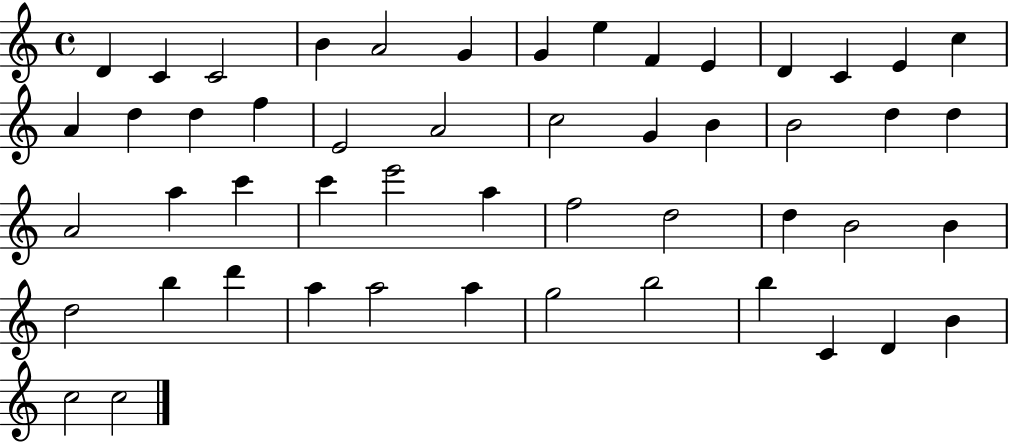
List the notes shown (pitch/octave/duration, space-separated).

D4/q C4/q C4/h B4/q A4/h G4/q G4/q E5/q F4/q E4/q D4/q C4/q E4/q C5/q A4/q D5/q D5/q F5/q E4/h A4/h C5/h G4/q B4/q B4/h D5/q D5/q A4/h A5/q C6/q C6/q E6/h A5/q F5/h D5/h D5/q B4/h B4/q D5/h B5/q D6/q A5/q A5/h A5/q G5/h B5/h B5/q C4/q D4/q B4/q C5/h C5/h